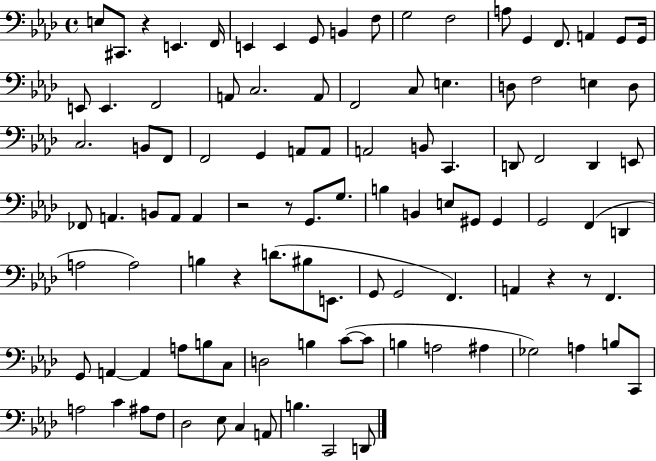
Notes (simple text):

E3/e C#2/e. R/q E2/q. F2/s E2/q E2/q G2/e B2/q F3/e G3/h F3/h A3/e G2/q F2/e. A2/q G2/e G2/s E2/e E2/q. F2/h A2/e C3/h. A2/e F2/h C3/e E3/q. D3/e F3/h E3/q D3/e C3/h. B2/e F2/e F2/h G2/q A2/e A2/e A2/h B2/e C2/q. D2/e F2/h D2/q E2/e Fb2/e A2/q. B2/e A2/e A2/q R/h R/e G2/e. G3/e. B3/q B2/q E3/e G#2/e G#2/q G2/h F2/q D2/q A3/h A3/h B3/q R/q D4/e. B#3/e E2/e. G2/e G2/h F2/q. A2/q R/q R/e F2/q. G2/e A2/q A2/q A3/e B3/e C3/e D3/h B3/q C4/e C4/e B3/q A3/h A#3/q Gb3/h A3/q B3/e C2/e A3/h C4/q A#3/e F3/e Db3/h Eb3/e C3/q A2/e B3/q. C2/h D2/e